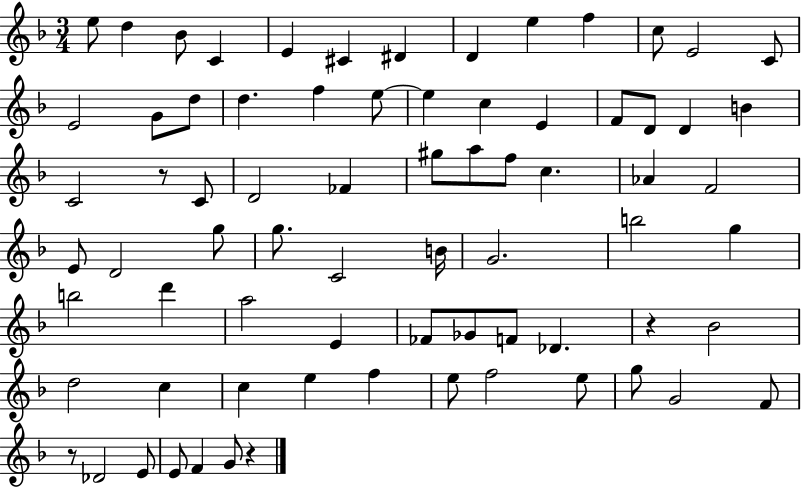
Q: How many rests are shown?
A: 4